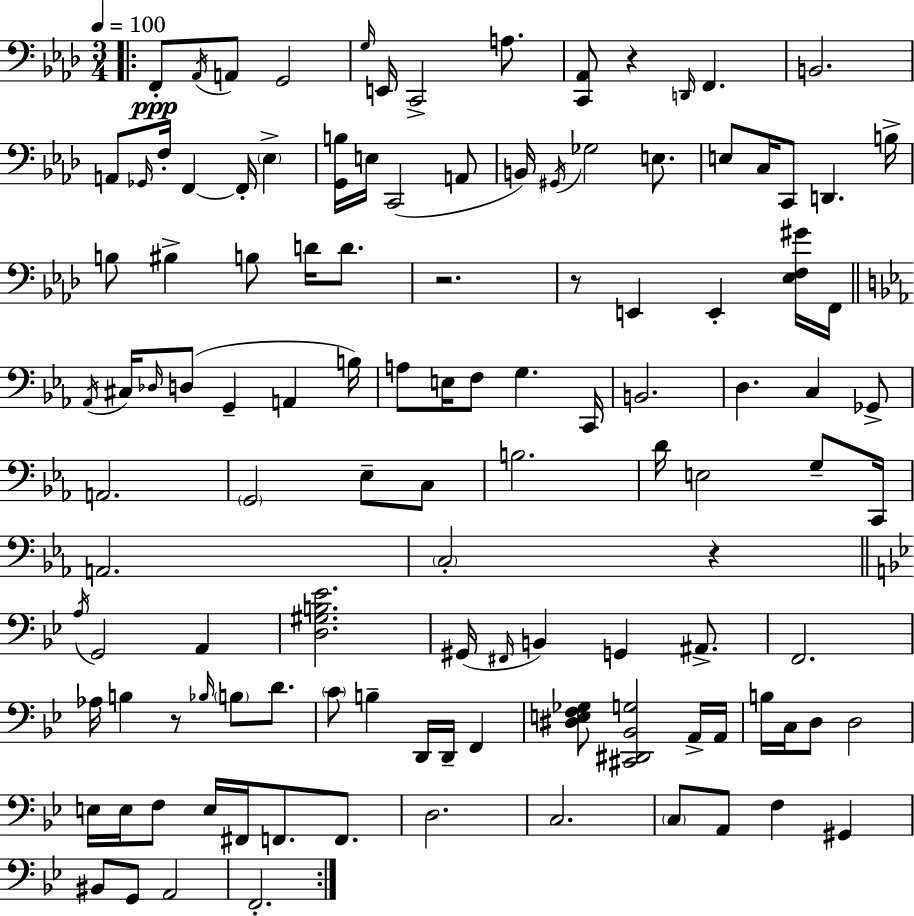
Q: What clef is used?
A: bass